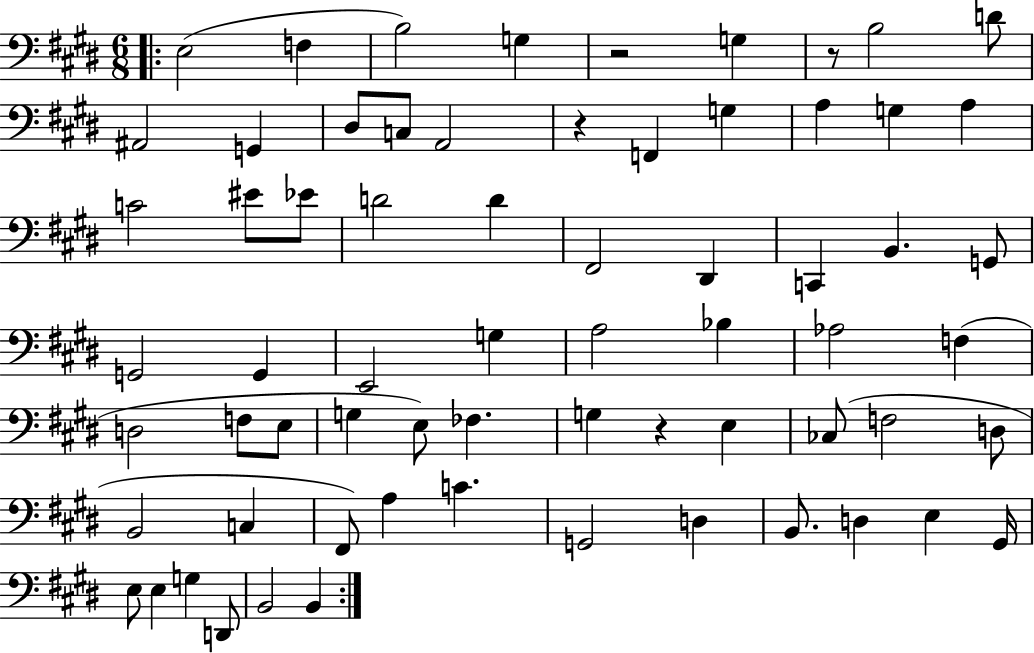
X:1
T:
M:6/8
L:1/8
K:E clef=bass
|: (E,4 =F,2 | B,4) =G,2 | z4 =G,2 | z B,4 =D |
^A,,4 =G,,2 | D, =C, A,,4 | z2 =F,,2 =G,2 | A,2 =G,2 A,2 |
=C4 ^E _E | =D4 =D2 | F,,4 D,,2 | =C,,2 B,,3 =G,, |
=G,,4 =G,,2 | E,,4 =G,2 | A,4 _B,2 | _A,4 (=F,2 |
=D,4 =F, E, | =G,2 E,) _F,3 | =G,2 z2 E,2 | (_C, =F,4 =D, |
B,,4 =C,2 | F,,) A,2 =C3 | =G,,4 =D,2 | B,,3/2 =D,2 E,2 G,,/2 |
E, E,2 =G,2 =D,, | B,,4 B,,2 :|